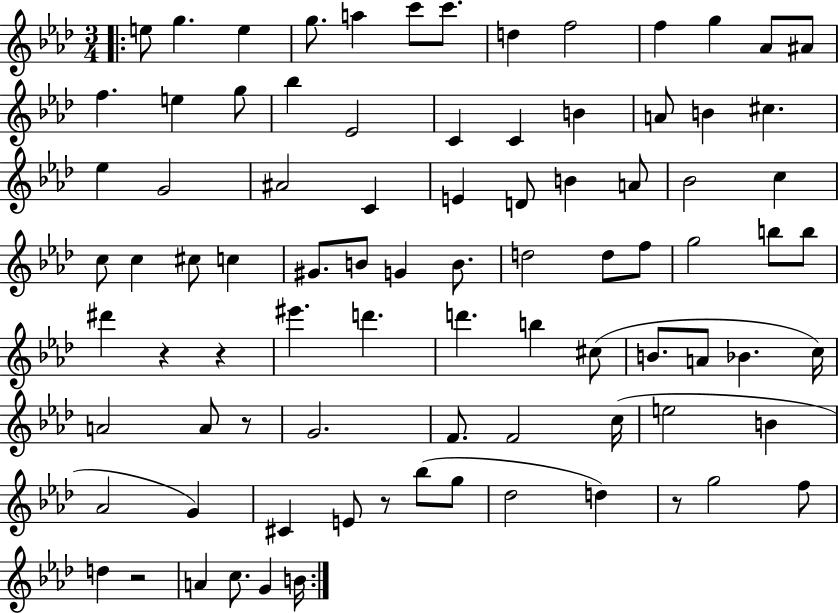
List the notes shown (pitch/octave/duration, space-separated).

E5/e G5/q. E5/q G5/e. A5/q C6/e C6/e. D5/q F5/h F5/q G5/q Ab4/e A#4/e F5/q. E5/q G5/e Bb5/q Eb4/h C4/q C4/q B4/q A4/e B4/q C#5/q. Eb5/q G4/h A#4/h C4/q E4/q D4/e B4/q A4/e Bb4/h C5/q C5/e C5/q C#5/e C5/q G#4/e. B4/e G4/q B4/e. D5/h D5/e F5/e G5/h B5/e B5/e D#6/q R/q R/q E#6/q. D6/q. D6/q. B5/q C#5/e B4/e. A4/e Bb4/q. C5/s A4/h A4/e R/e G4/h. F4/e. F4/h C5/s E5/h B4/q Ab4/h G4/q C#4/q E4/e R/e Bb5/e G5/e Db5/h D5/q R/e G5/h F5/e D5/q R/h A4/q C5/e. G4/q B4/s